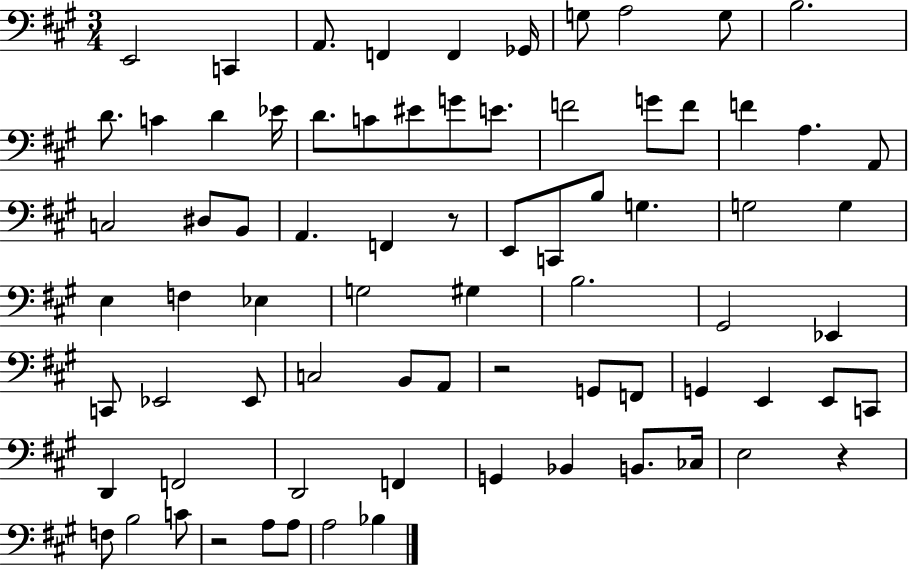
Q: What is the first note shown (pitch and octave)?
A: E2